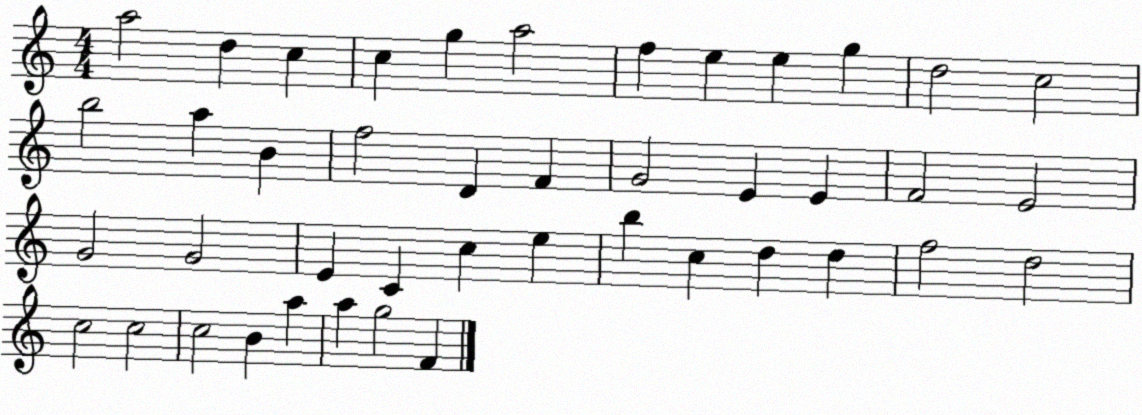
X:1
T:
M:4/4
L:1/8
K:C
a4 d2 c2 | c2 g2 a4 | f2 e2 e2 g2 | d4 c4 |
b4 a2 B2 | f4 D2 F2 | G4 E2 E2 | F4 E4 |
G4 G4 | E2 C2 c2 e2 | b2 c2 d2 d2 | f4 d4 |
c4 c4 | c4 B2 a2 | a2 g4 F2 |]